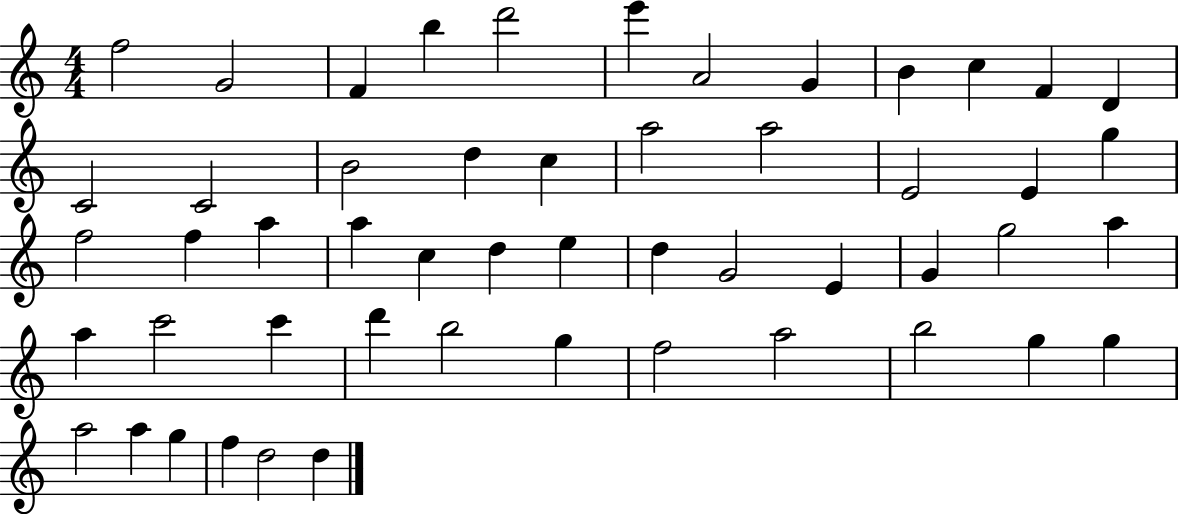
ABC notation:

X:1
T:
M:4/4
L:1/8
K:C
f4 G4 | F2 b2 d'4 | e'2 A4 G2 | B2 c2 F2 D2 |
C4 C4 | B4 d2 c2 | a4 a4 | E4 E2 g2 |
f4 f2 a2 | a2 c2 d2 e2 | d2 G4 E2 | G2 g4 a2 |
a2 c'4 c'2 | d'2 b4 g2 | f4 a4 | b4 g2 g2 |
a4 a2 g2 | f2 d4 d2 |]